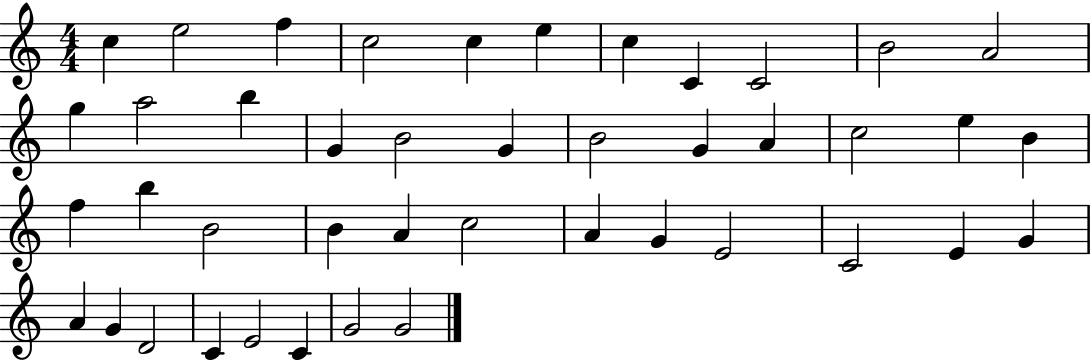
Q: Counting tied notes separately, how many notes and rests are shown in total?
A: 43